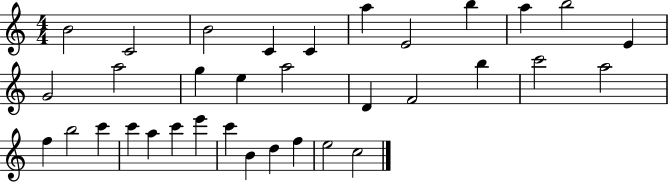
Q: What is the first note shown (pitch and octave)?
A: B4